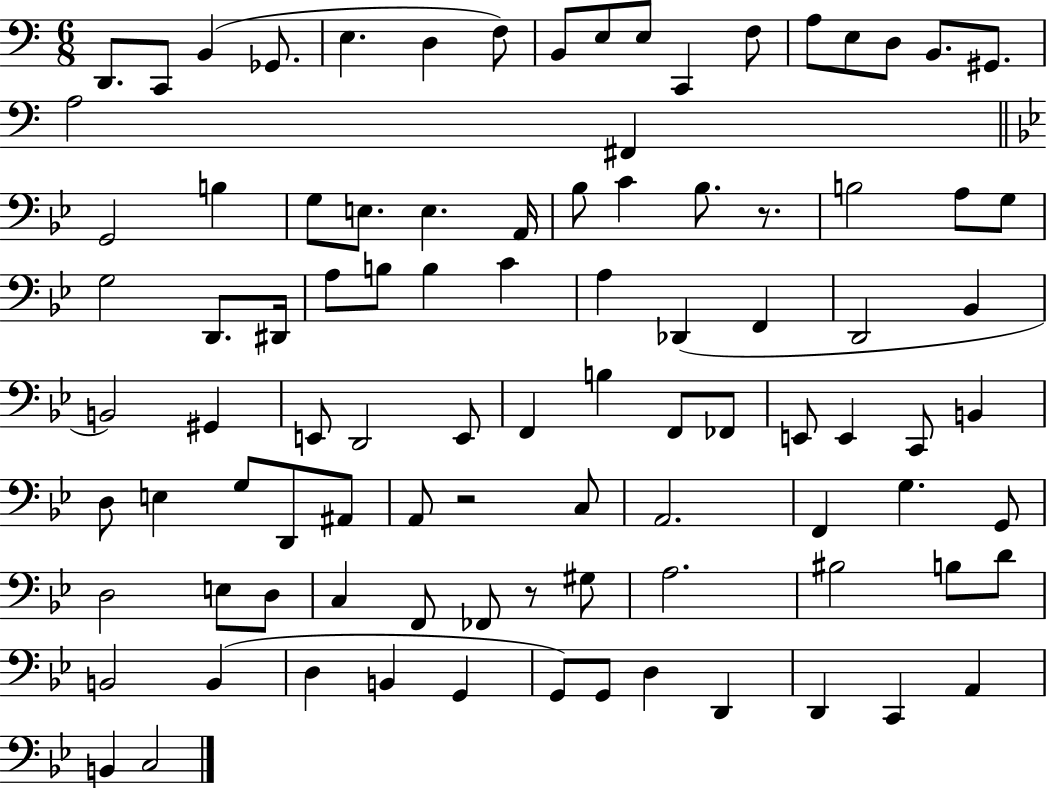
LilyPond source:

{
  \clef bass
  \numericTimeSignature
  \time 6/8
  \key c \major
  d,8. c,8 b,4( ges,8. | e4. d4 f8) | b,8 e8 e8 c,4 f8 | a8 e8 d8 b,8. gis,8. | \break a2 fis,4 | \bar "||" \break \key bes \major g,2 b4 | g8 e8. e4. a,16 | bes8 c'4 bes8. r8. | b2 a8 g8 | \break g2 d,8. dis,16 | a8 b8 b4 c'4 | a4 des,4( f,4 | d,2 bes,4 | \break b,2) gis,4 | e,8 d,2 e,8 | f,4 b4 f,8 fes,8 | e,8 e,4 c,8 b,4 | \break d8 e4 g8 d,8 ais,8 | a,8 r2 c8 | a,2. | f,4 g4. g,8 | \break d2 e8 d8 | c4 f,8 fes,8 r8 gis8 | a2. | bis2 b8 d'8 | \break b,2 b,4( | d4 b,4 g,4 | g,8) g,8 d4 d,4 | d,4 c,4 a,4 | \break b,4 c2 | \bar "|."
}